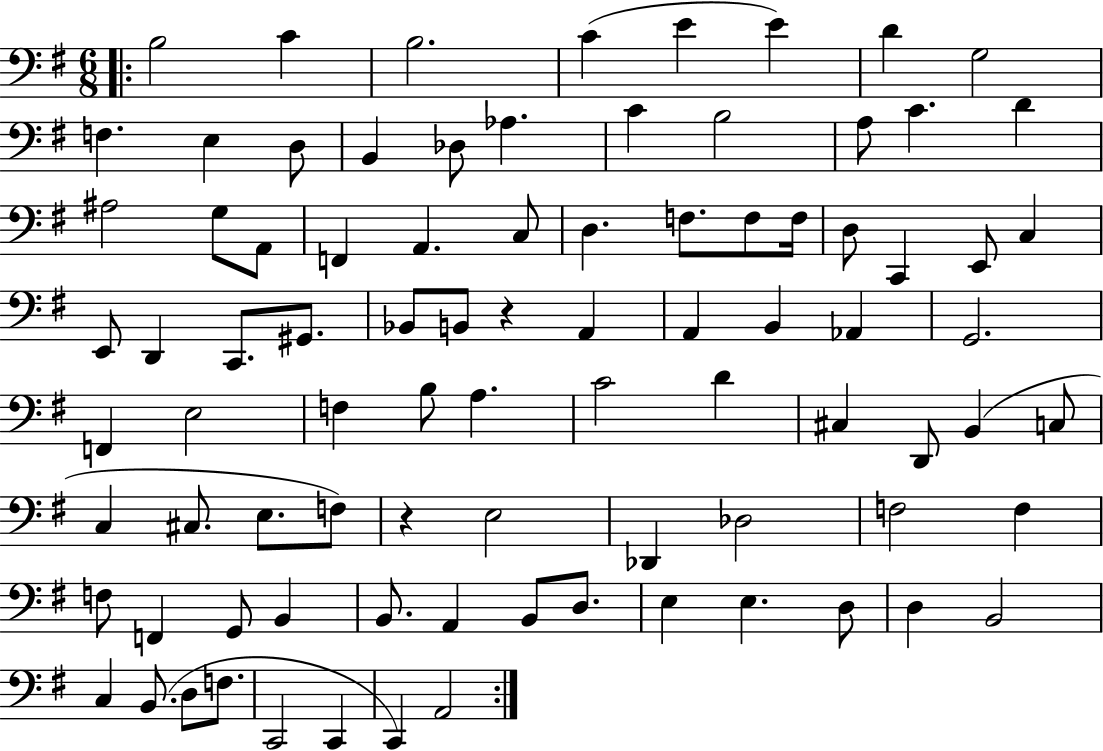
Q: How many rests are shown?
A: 2